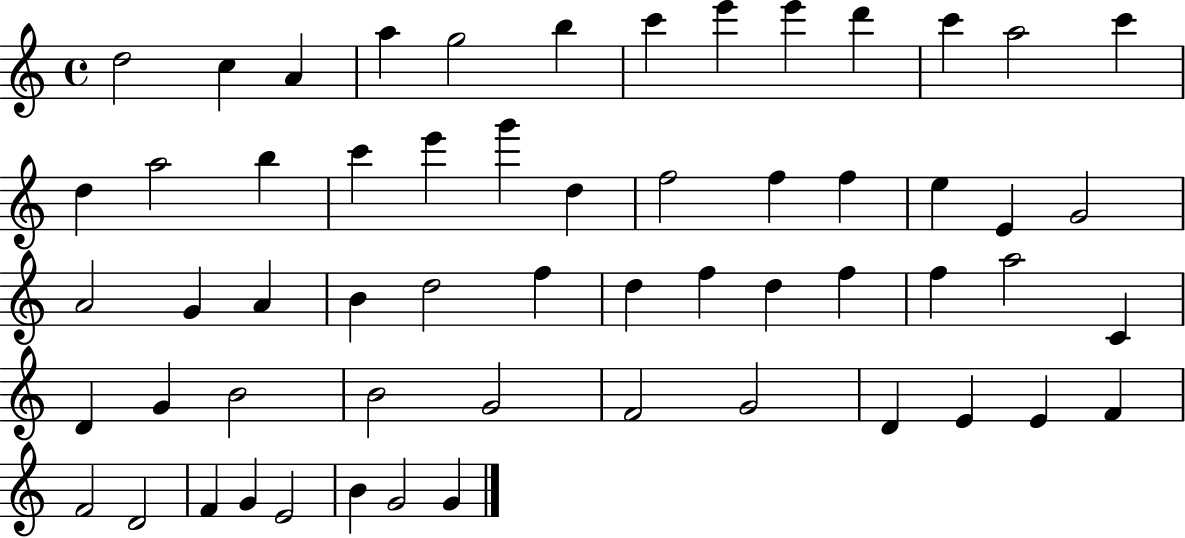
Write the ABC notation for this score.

X:1
T:
M:C
L:1/8
K:C
d4 c2 A2 | a2 g4 b2 | c'2 e'2 e'2 d'2 | c'2 a4 c'2 |
d2 a4 b2 | c'2 e'2 g'2 d2 | f4 f2 f2 | e2 E2 G4 |
A4 G2 A2 | B2 d4 f2 | d2 f2 d2 f2 | f2 a4 C2 |
D2 G2 B4 | B4 G4 | F4 G4 | D2 E2 E2 F2 |
F4 D4 | F2 G2 E4 | B2 G4 G2 |]